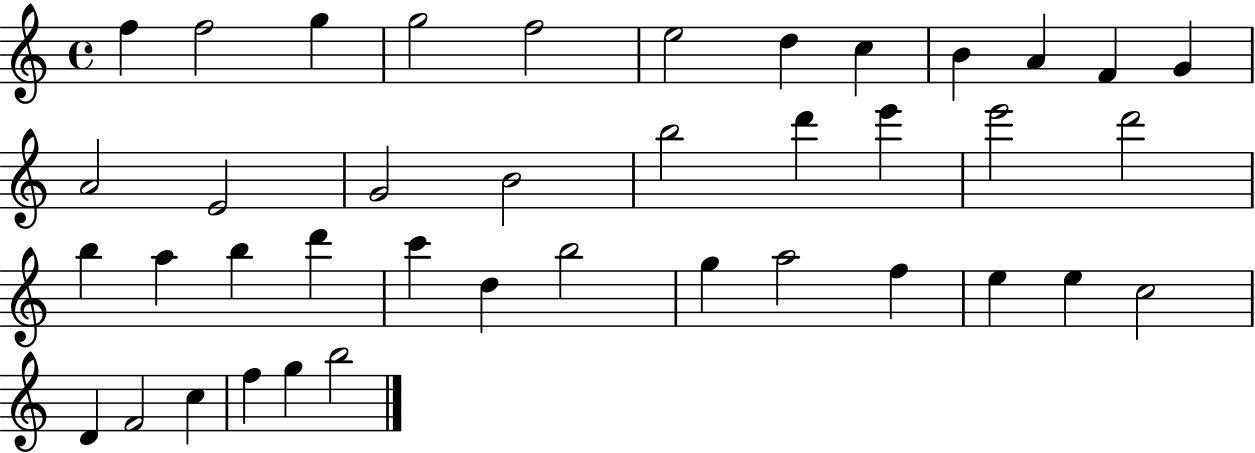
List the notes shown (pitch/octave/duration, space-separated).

F5/q F5/h G5/q G5/h F5/h E5/h D5/q C5/q B4/q A4/q F4/q G4/q A4/h E4/h G4/h B4/h B5/h D6/q E6/q E6/h D6/h B5/q A5/q B5/q D6/q C6/q D5/q B5/h G5/q A5/h F5/q E5/q E5/q C5/h D4/q F4/h C5/q F5/q G5/q B5/h